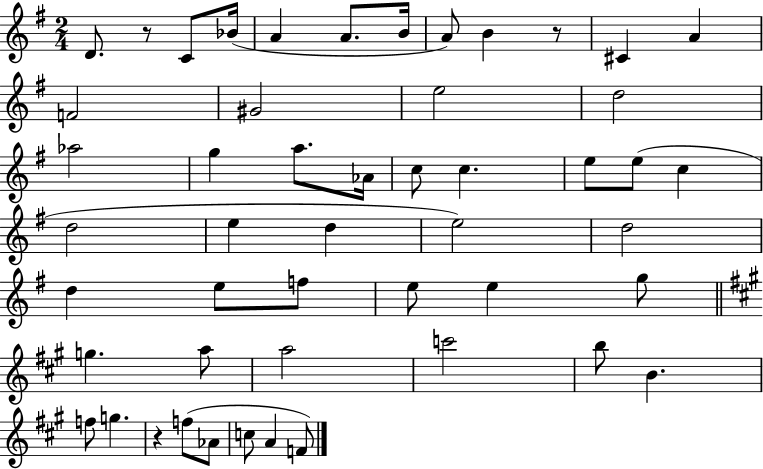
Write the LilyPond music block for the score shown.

{
  \clef treble
  \numericTimeSignature
  \time 2/4
  \key g \major
  d'8. r8 c'8 bes'16( | a'4 a'8. b'16 | a'8) b'4 r8 | cis'4 a'4 | \break f'2 | gis'2 | e''2 | d''2 | \break aes''2 | g''4 a''8. aes'16 | c''8 c''4. | e''8 e''8( c''4 | \break d''2 | e''4 d''4 | e''2) | d''2 | \break d''4 e''8 f''8 | e''8 e''4 g''8 | \bar "||" \break \key a \major g''4. a''8 | a''2 | c'''2 | b''8 b'4. | \break f''8 g''4. | r4 f''8( aes'8 | c''8 a'4 f'8) | \bar "|."
}